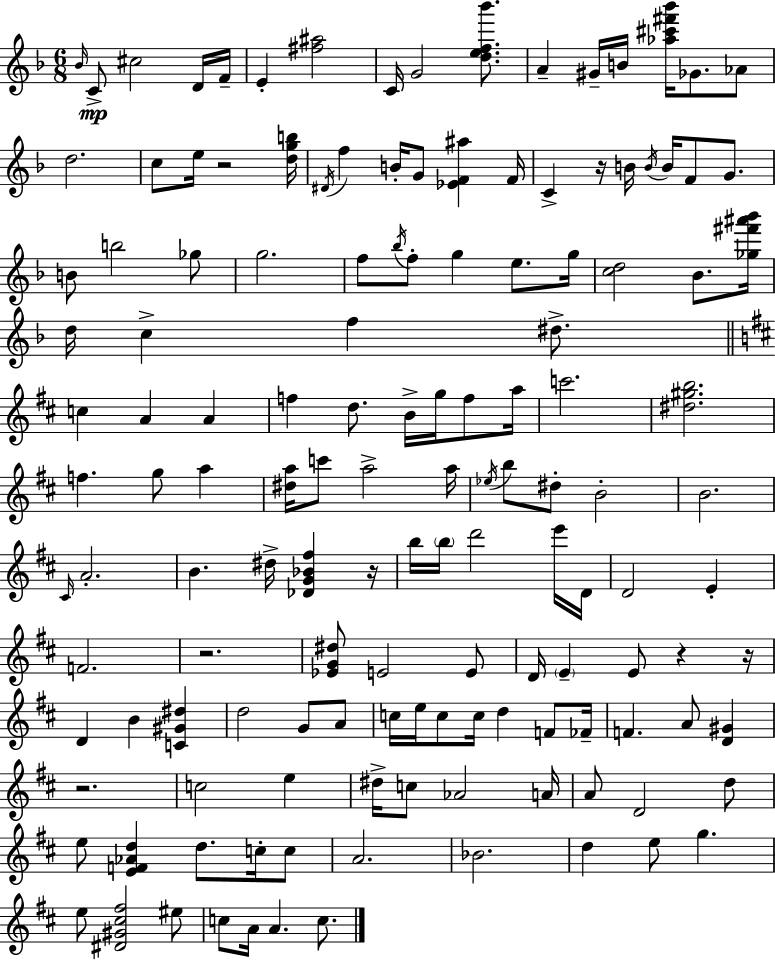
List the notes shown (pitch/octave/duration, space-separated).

{Bb4/s} C4/e C#5/h D4/s F4/s E4/q [F#5,A#5]/h C4/s G4/h [D5,E5,F5,Bb6]/e. A4/q G#4/s B4/s [Ab5,C#6,F#6,Bb6]/s Gb4/e. Ab4/e D5/h. C5/e E5/s R/h [D5,G5,B5]/s {D#4/s} F5/q B4/s G4/e [Eb4,F4,A#5]/q F4/s C4/q R/s B4/s {B4/s} B4/s F4/e G4/e. B4/e B5/h Gb5/e G5/h. F5/e {Bb5/s} F5/e G5/q E5/e. G5/s [C5,D5]/h Bb4/e. [Gb5,F#6,A#6,Bb6]/s D5/s C5/q F5/q D#5/e. C5/q A4/q A4/q F5/q D5/e. B4/s G5/s F5/e A5/s C6/h. [D#5,G#5,B5]/h. F5/q. G5/e A5/q [D#5,A5]/s C6/e A5/h A5/s {Eb5/s} B5/e D#5/e B4/h B4/h. {C#4/s} A4/h. B4/q. D#5/s [Db4,G4,Bb4,F#5]/q R/s B5/s B5/s D6/h E6/s D4/s D4/h E4/q F4/h. R/h. [Eb4,G4,D#5]/e E4/h E4/e D4/s E4/q E4/e R/q R/s D4/q B4/q [C4,G#4,D#5]/q D5/h G4/e A4/e C5/s E5/s C5/e C5/s D5/q F4/e Fb4/s F4/q. A4/e [D4,G#4]/q R/h. C5/h E5/q D#5/s C5/e Ab4/h A4/s A4/e D4/h D5/e E5/e [E4,F4,Ab4,D5]/q D5/e. C5/s C5/e A4/h. Bb4/h. D5/q E5/e G5/q. E5/e [D#4,G#4,C#5,F#5]/h E#5/e C5/e A4/s A4/q. C5/e.